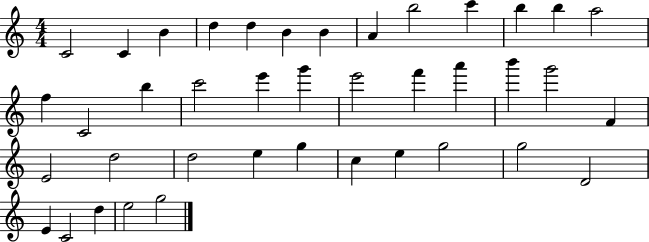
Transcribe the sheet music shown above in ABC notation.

X:1
T:
M:4/4
L:1/8
K:C
C4 C2 B2 | d2 d2 B2 B2 | A2 b4 c'2 | b2 b2 a4 |
f2 C4 b2 | c'4 e'2 g'2 | e'4 f'2 a'2 | b'2 g'4 F2 |
E4 d4 | d4 e2 g2 | c2 e2 g4 | g4 D4 |
E2 C4 d2 | e4 g4 |]